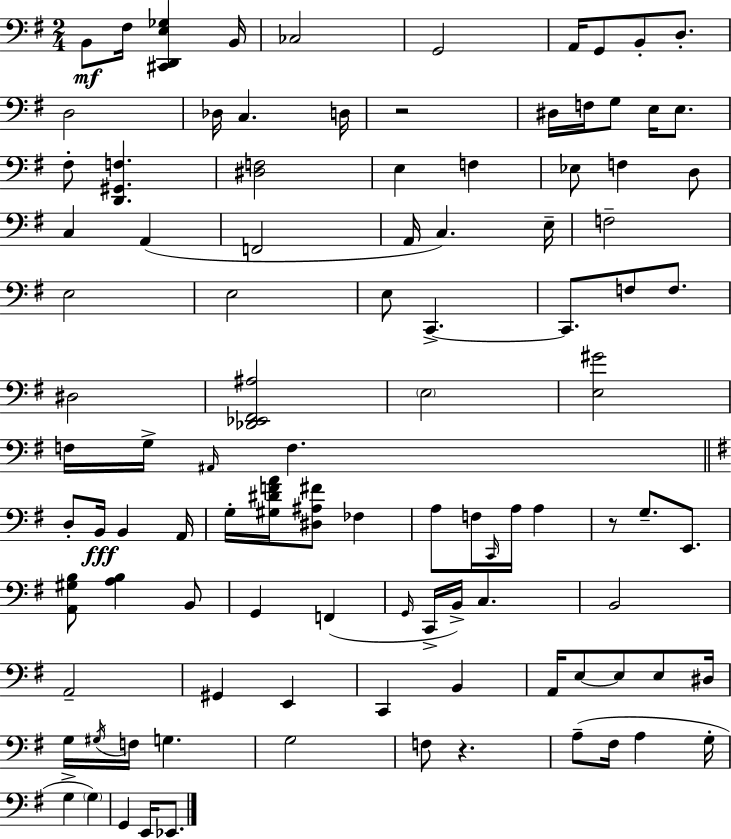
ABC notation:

X:1
T:
M:2/4
L:1/8
K:Em clef=bass
!mf!B,, F,/2 [^C,,D,,E,_G,]2 B,,/2 | _C,4 | G,,4 | A,,/2 G,, .B,, .D,3/2 |
D,4 | _D,/2 C,3 =D,/2 | z4 | ^D,/2 =F,/2 G, E,/2 E,3/2 |
.F, [D,,^G,,=F,]3 | [^D,=F,]4 | E,2 =F,2 | _E, =F,2 D, |
C,2 (A,,2 | =F,,4 | A,,/2 C,3) !tenuto!E,/2 | !tenuto!=F,4 |
E,4 | E,4 | E, !accent!C,,3- | C,,3/2 =F, =F,3/2 |
^D,4 | [_D,,_E,,F,,^A,]4 | E,4 | [E,^G]4 |
=F,/2 !accent!G,/2 {^A,,/2} =F,3 ||
K:G clef=bass
.D, !fff!B,,/2 B,,2 A,,/2 | .G,/2 [^G,^D=FA]/2 [^D,^A,^F] _F,2 | A, =F,/2 {C,,/2} A,/2 A,2 | z !tenuto!G,3/2 E,,3/2 |
[A,,^G,B,] [A,B,]2 B,, | G,,2 (=F,,2 | {G,,/2} !accent!C,,/2 !accent!B,,/2) C,3 | B,,4 |
!tenuto!A,,4 | ^G,,2 E,,2 | C,,2 B,,2 | A,,/2 E,- E, E, ^D,/2 |
G,/2 {/^G,/2} =F,/2 =G,3 | G,4 | =F, z3 | (!tenuto!A, F,/2 A,2 .G,/2 |
!accent!G,2 G,2) | G,,2 E,,/2 _E,,3/2 |]